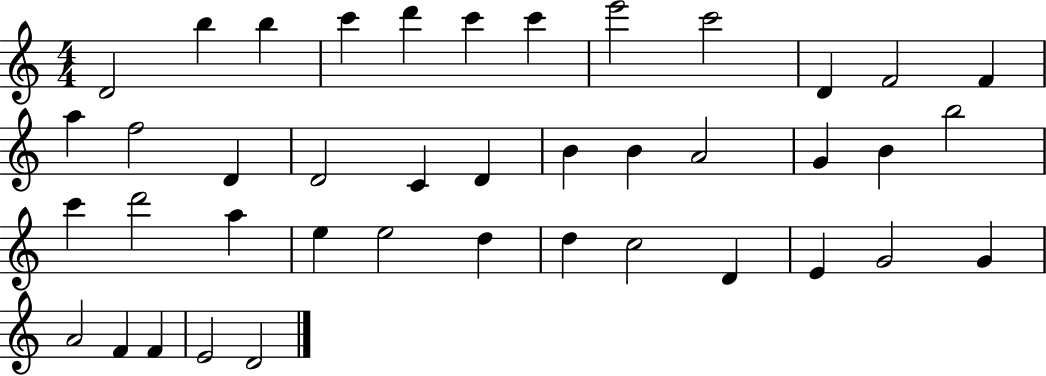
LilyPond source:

{
  \clef treble
  \numericTimeSignature
  \time 4/4
  \key c \major
  d'2 b''4 b''4 | c'''4 d'''4 c'''4 c'''4 | e'''2 c'''2 | d'4 f'2 f'4 | \break a''4 f''2 d'4 | d'2 c'4 d'4 | b'4 b'4 a'2 | g'4 b'4 b''2 | \break c'''4 d'''2 a''4 | e''4 e''2 d''4 | d''4 c''2 d'4 | e'4 g'2 g'4 | \break a'2 f'4 f'4 | e'2 d'2 | \bar "|."
}